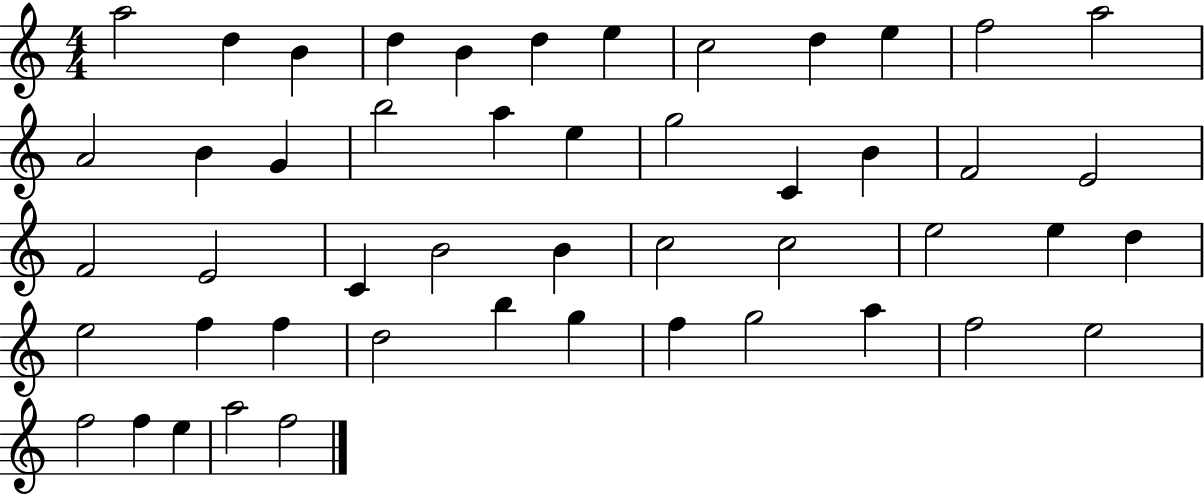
{
  \clef treble
  \numericTimeSignature
  \time 4/4
  \key c \major
  a''2 d''4 b'4 | d''4 b'4 d''4 e''4 | c''2 d''4 e''4 | f''2 a''2 | \break a'2 b'4 g'4 | b''2 a''4 e''4 | g''2 c'4 b'4 | f'2 e'2 | \break f'2 e'2 | c'4 b'2 b'4 | c''2 c''2 | e''2 e''4 d''4 | \break e''2 f''4 f''4 | d''2 b''4 g''4 | f''4 g''2 a''4 | f''2 e''2 | \break f''2 f''4 e''4 | a''2 f''2 | \bar "|."
}